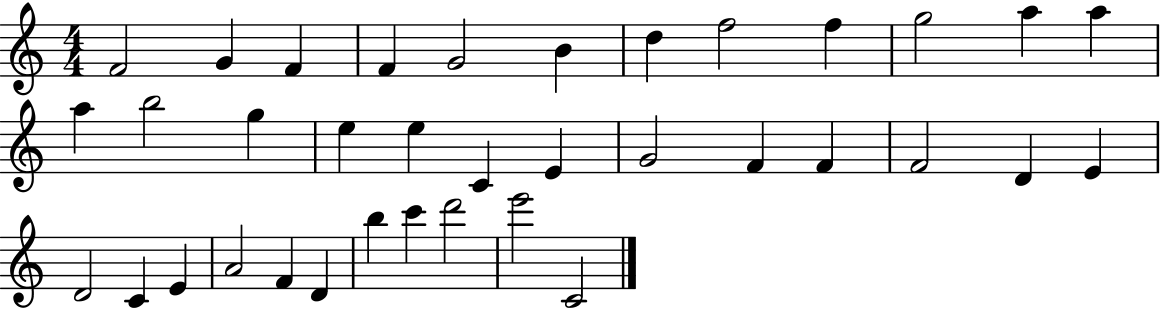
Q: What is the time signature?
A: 4/4